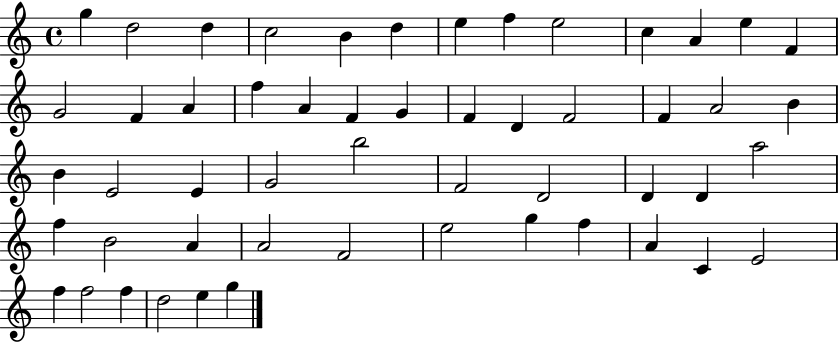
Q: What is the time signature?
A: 4/4